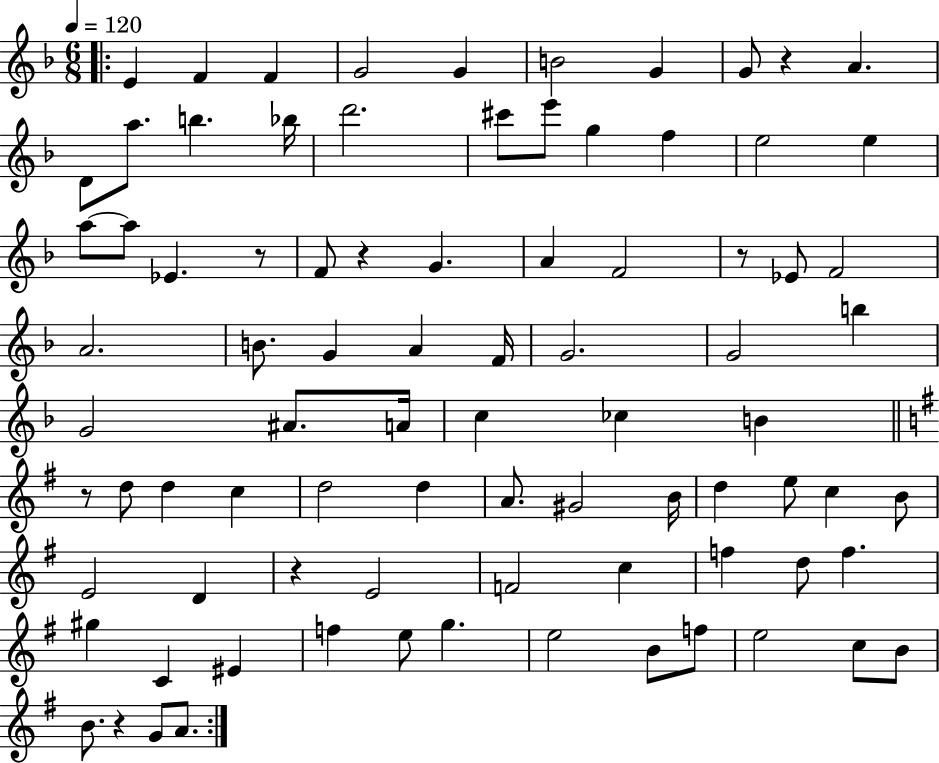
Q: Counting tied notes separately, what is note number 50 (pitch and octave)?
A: G#4